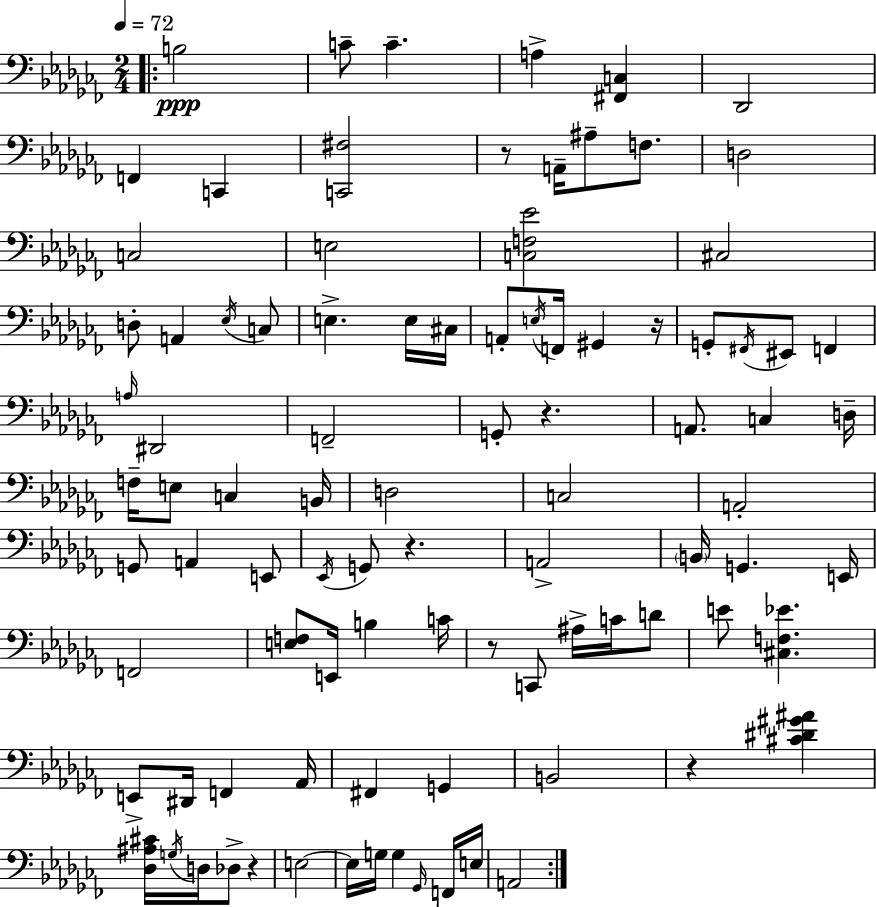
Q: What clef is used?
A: bass